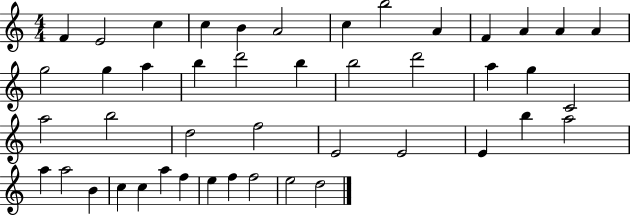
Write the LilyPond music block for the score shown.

{
  \clef treble
  \numericTimeSignature
  \time 4/4
  \key c \major
  f'4 e'2 c''4 | c''4 b'4 a'2 | c''4 b''2 a'4 | f'4 a'4 a'4 a'4 | \break g''2 g''4 a''4 | b''4 d'''2 b''4 | b''2 d'''2 | a''4 g''4 c'2 | \break a''2 b''2 | d''2 f''2 | e'2 e'2 | e'4 b''4 a''2 | \break a''4 a''2 b'4 | c''4 c''4 a''4 f''4 | e''4 f''4 f''2 | e''2 d''2 | \break \bar "|."
}